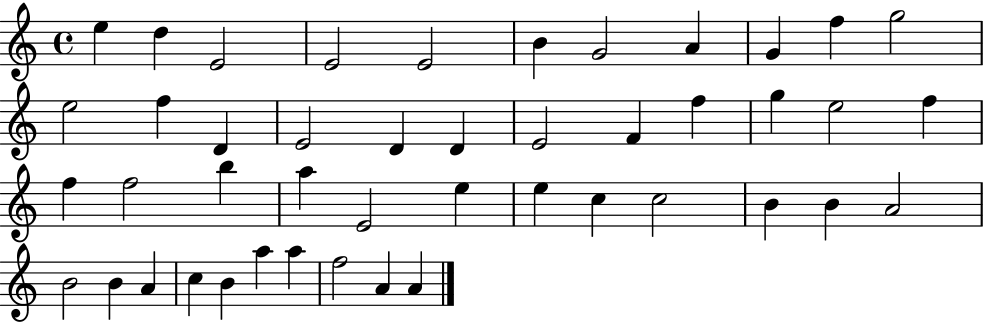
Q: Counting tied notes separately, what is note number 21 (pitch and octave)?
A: G5